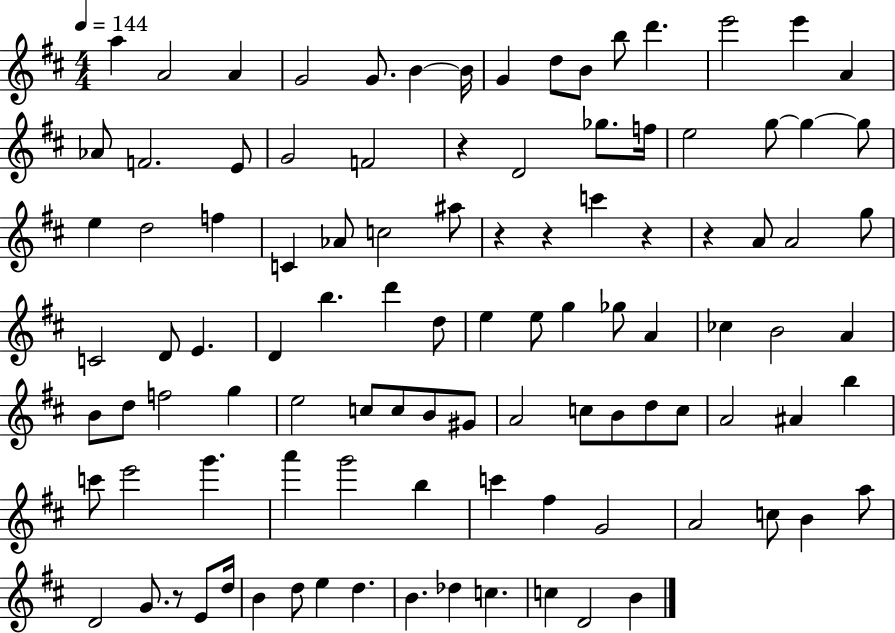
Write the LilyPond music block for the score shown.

{
  \clef treble
  \numericTimeSignature
  \time 4/4
  \key d \major
  \tempo 4 = 144
  a''4 a'2 a'4 | g'2 g'8. b'4~ b'16 | g'4 d''8 b'8 b''8 d'''4. | e'''2 e'''4 a'4 | \break aes'8 f'2. e'8 | g'2 f'2 | r4 d'2 ges''8. f''16 | e''2 g''8~ g''4~ g''8 | \break e''4 d''2 f''4 | c'4 aes'8 c''2 ais''8 | r4 r4 c'''4 r4 | r4 a'8 a'2 g''8 | \break c'2 d'8 e'4. | d'4 b''4. d'''4 d''8 | e''4 e''8 g''4 ges''8 a'4 | ces''4 b'2 a'4 | \break b'8 d''8 f''2 g''4 | e''2 c''8 c''8 b'8 gis'8 | a'2 c''8 b'8 d''8 c''8 | a'2 ais'4 b''4 | \break c'''8 e'''2 g'''4. | a'''4 g'''2 b''4 | c'''4 fis''4 g'2 | a'2 c''8 b'4 a''8 | \break d'2 g'8. r8 e'8 d''16 | b'4 d''8 e''4 d''4. | b'4. des''4 c''4. | c''4 d'2 b'4 | \break \bar "|."
}